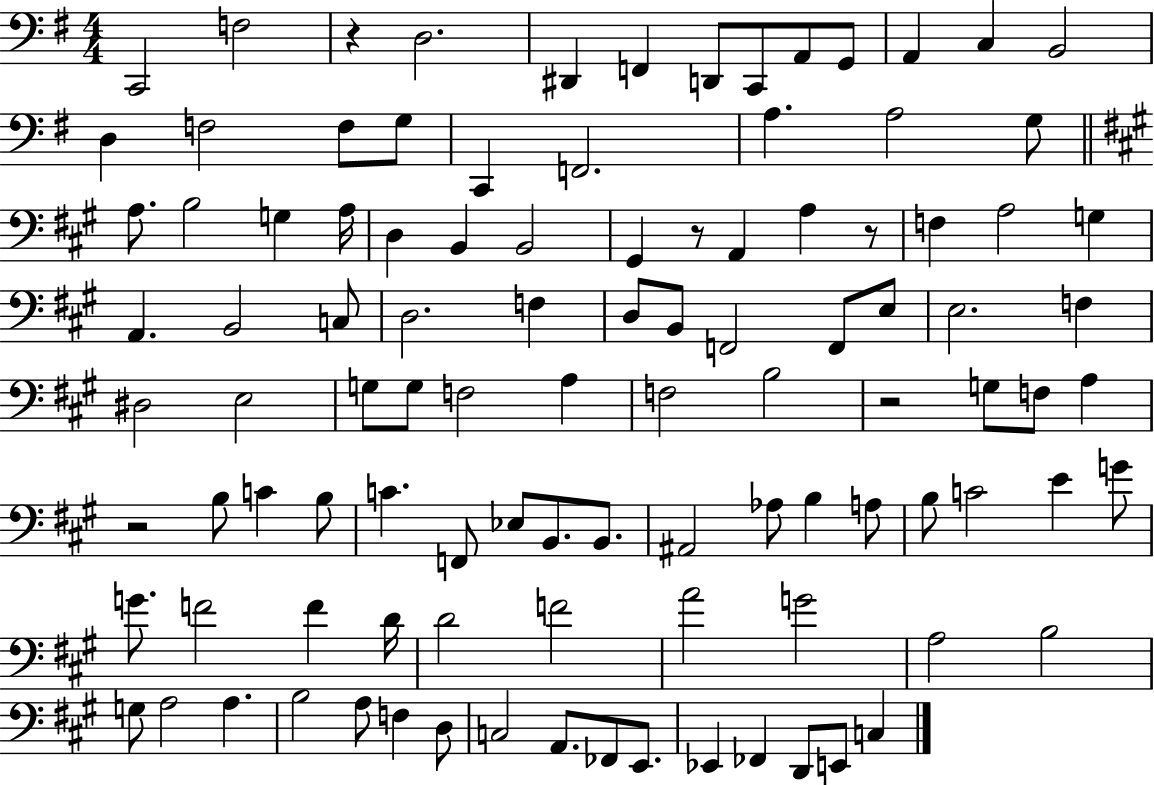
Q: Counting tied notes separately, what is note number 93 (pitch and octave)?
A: Fb2